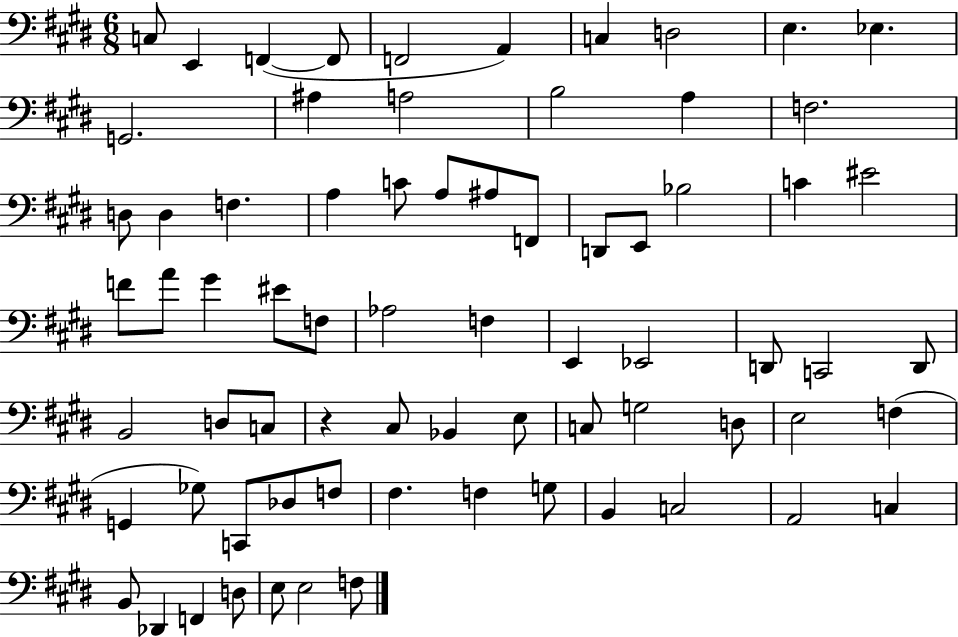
X:1
T:
M:6/8
L:1/8
K:E clef=bass
=C, E,,2 (=F,,2- =F,, | =F,,4 A,,2) | =C,2 =D,4 | E,3 _E,3 |
=G,,6 | ^A,2 =A,4 | B,4 A,2 | =F,6 |
=D, =D,2 =F,3 | A,2 =C A, ^A, =F,, | =D,, E,, _B,4 | =C2 ^E4 |
=F A G2 ^E =F, | _A,4 =F,2 | E,,2 _E,,4 | =D,, =C,,4 =D,, |
B,,4 =D, =C, | z2 C, _B,,2 E, | =C, =G,4 =D, | E,4 (=F,2 |
=G,,2 _G,) =C,, _D, =F, | F,3 =F,2 =G, | B,,2 =C,4 | A,,4 =C,2 |
B,, _D,,2 =F,,2 =D, | E, E,4 =F, |]